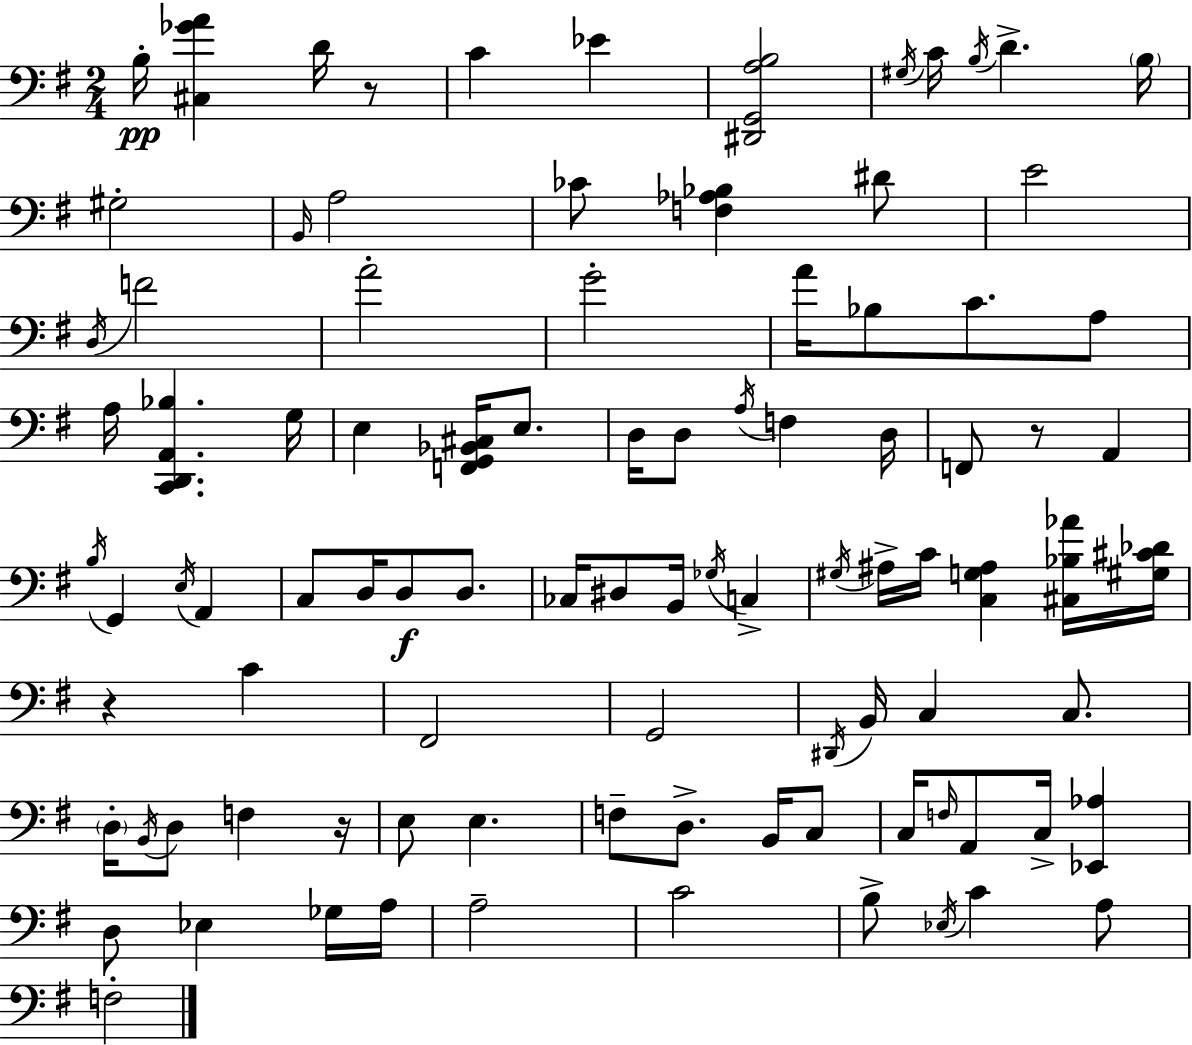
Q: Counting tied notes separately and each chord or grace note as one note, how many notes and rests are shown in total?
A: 95